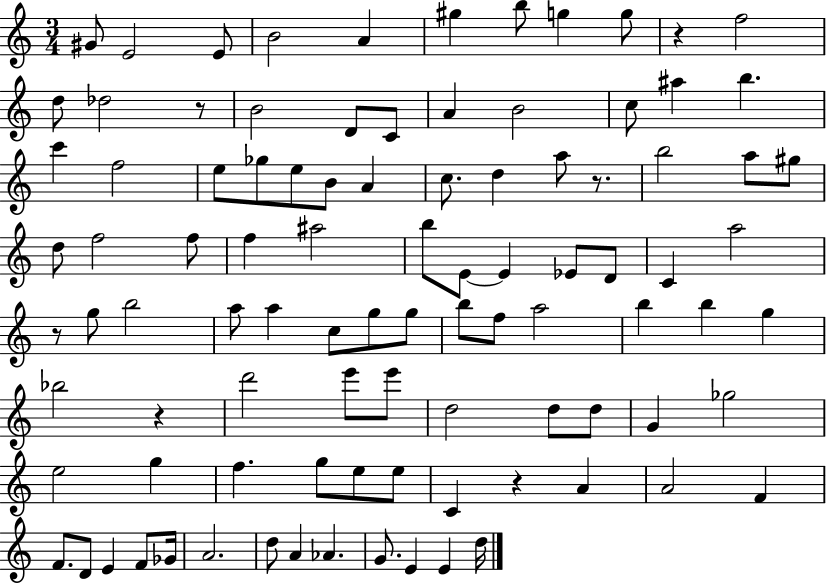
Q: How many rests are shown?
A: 6